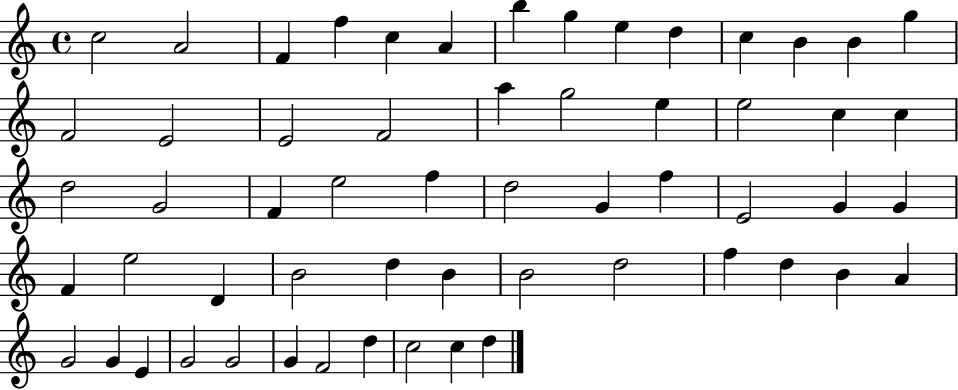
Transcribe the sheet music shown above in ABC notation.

X:1
T:
M:C
L:1/8
K:C
c4 A4 | F2 f2 c2 A2 | b2 g2 e2 d2 | c2 B2 B2 g2 |
F4 E4 | E4 F4 | a2 g4 e2 | e4 c2 c2 |
d4 G4 | F2 e4 f2 | d4 G2 f2 | E4 G2 G2 |
F2 e4 D2 | B4 d2 B2 | B4 d4 | f2 d2 B2 A2 |
G4 G2 E2 | G4 G4 | G2 F4 d2 | c4 c2 d2 |]